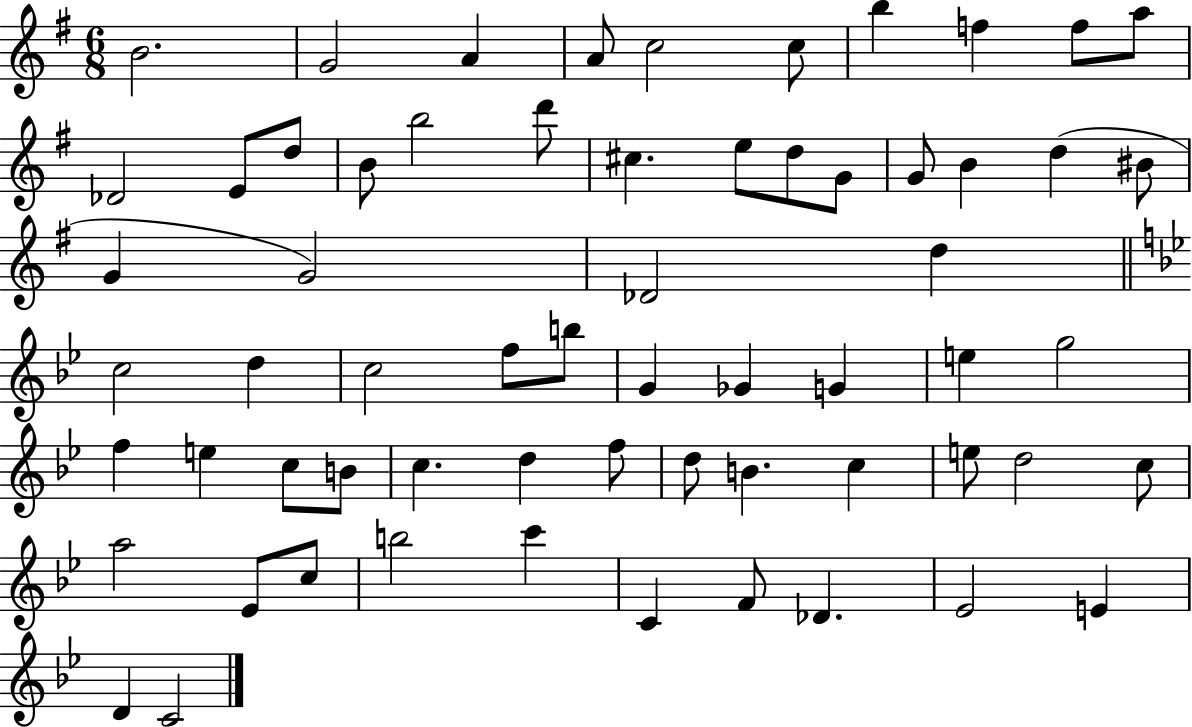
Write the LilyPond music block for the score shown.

{
  \clef treble
  \numericTimeSignature
  \time 6/8
  \key g \major
  b'2. | g'2 a'4 | a'8 c''2 c''8 | b''4 f''4 f''8 a''8 | \break des'2 e'8 d''8 | b'8 b''2 d'''8 | cis''4. e''8 d''8 g'8 | g'8 b'4 d''4( bis'8 | \break g'4 g'2) | des'2 d''4 | \bar "||" \break \key bes \major c''2 d''4 | c''2 f''8 b''8 | g'4 ges'4 g'4 | e''4 g''2 | \break f''4 e''4 c''8 b'8 | c''4. d''4 f''8 | d''8 b'4. c''4 | e''8 d''2 c''8 | \break a''2 ees'8 c''8 | b''2 c'''4 | c'4 f'8 des'4. | ees'2 e'4 | \break d'4 c'2 | \bar "|."
}